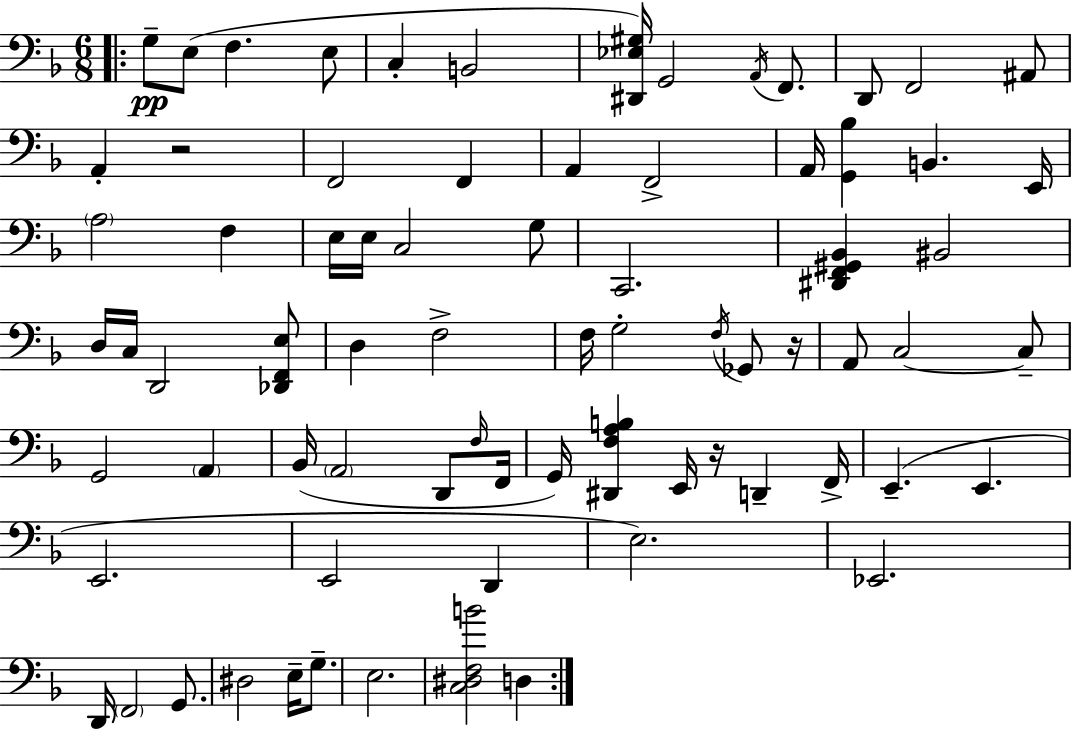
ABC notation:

X:1
T:
M:6/8
L:1/8
K:Dm clef=bass
|: !pp!!tenuto!G, (E, F,3 E, | .C,2 =B,,4 | [^D,,_E,^G,]/2) =G,,4 {/A,,/2} F,,3/2 | D,, F,,4 ^A,, |
.A,,2 z4 | F,,4 F,,2 | A,,2 !accent!F,,4 | A,,/2 [G,,B,]2 =B,,3 E,,/2 |
A,4 F,2 | E,/2 E,/2 C,4 G, | C,,6 | [^D,,F,,^G,,B,,]2 ^B,,4 |
D,/2 C,/2 D,,4 [_D,,F,,E,] | D,2 !accent!F,4 | F,/2 .G,4 {/F,/2} _G,, z/2 | A,, C,4- !tenuto!C, |
G,,4 A,,2 | (B,,/2 A,,4 D,, {F,/2} F,,/2 | G,,/2) [^D,,F,A,=B,]2 E,,/2 z/2 !tenuto!=D,,2 !accent!F,,/2 | (!tenuto!E,,3 E,,3 |
E,,6 | E,,4 D,,2 | E,6) | _E,,6 |
D,,/2 F,,4 G,,3/2 | ^D,4 !tenuto!E,/2 !tenuto!G,3/2 | E,6 | [C,^D,F,=B]4 =D,2 :|